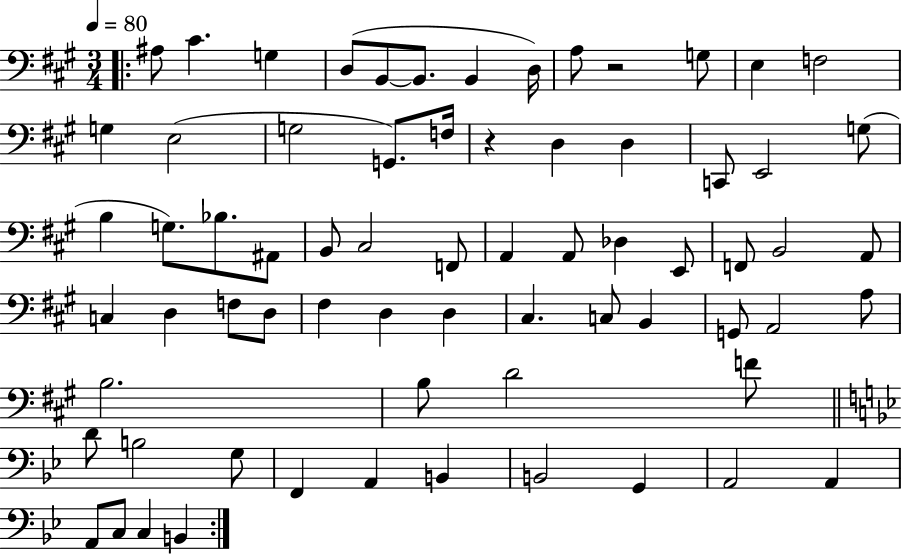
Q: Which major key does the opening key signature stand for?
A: A major